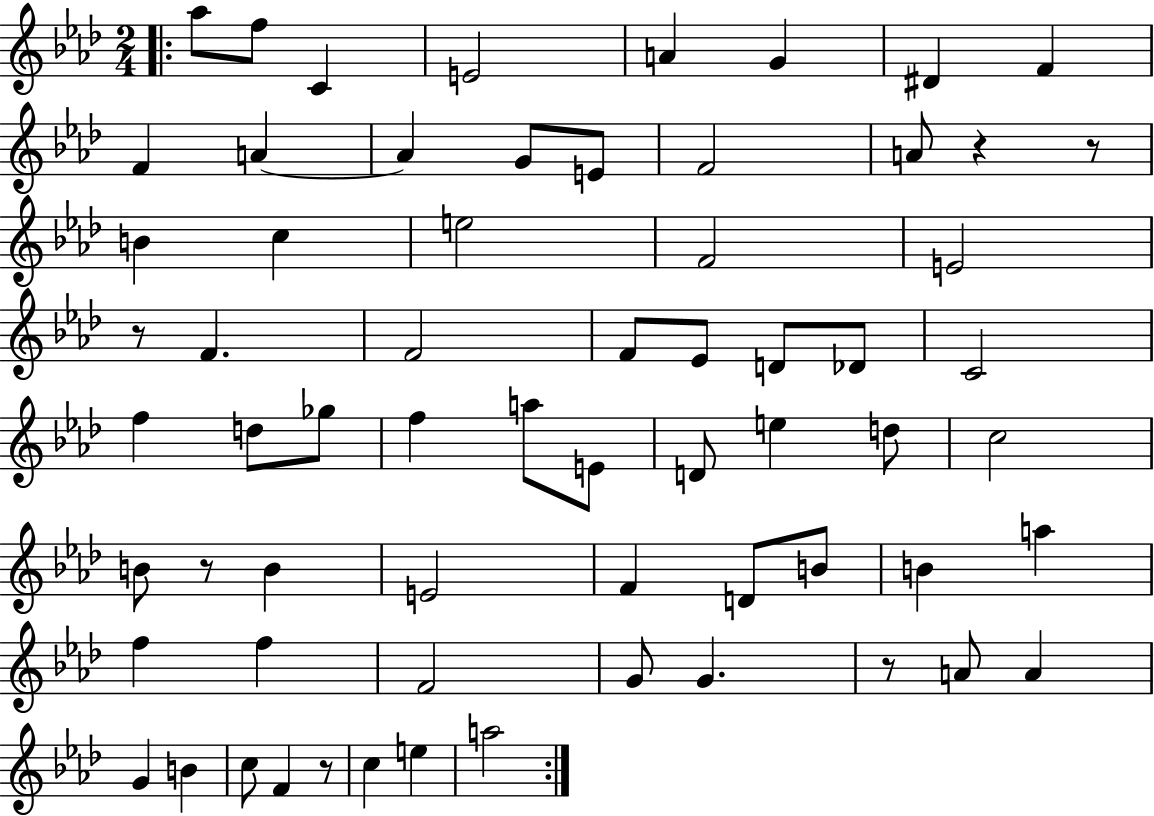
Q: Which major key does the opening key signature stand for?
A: Ab major